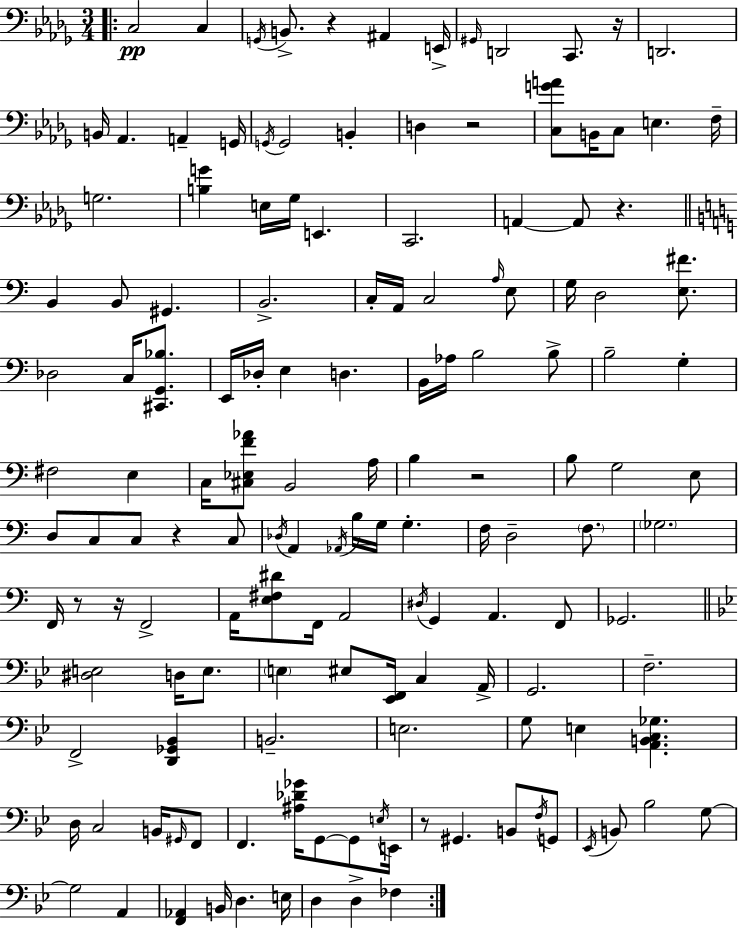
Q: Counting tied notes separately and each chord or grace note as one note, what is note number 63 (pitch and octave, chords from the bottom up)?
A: B3